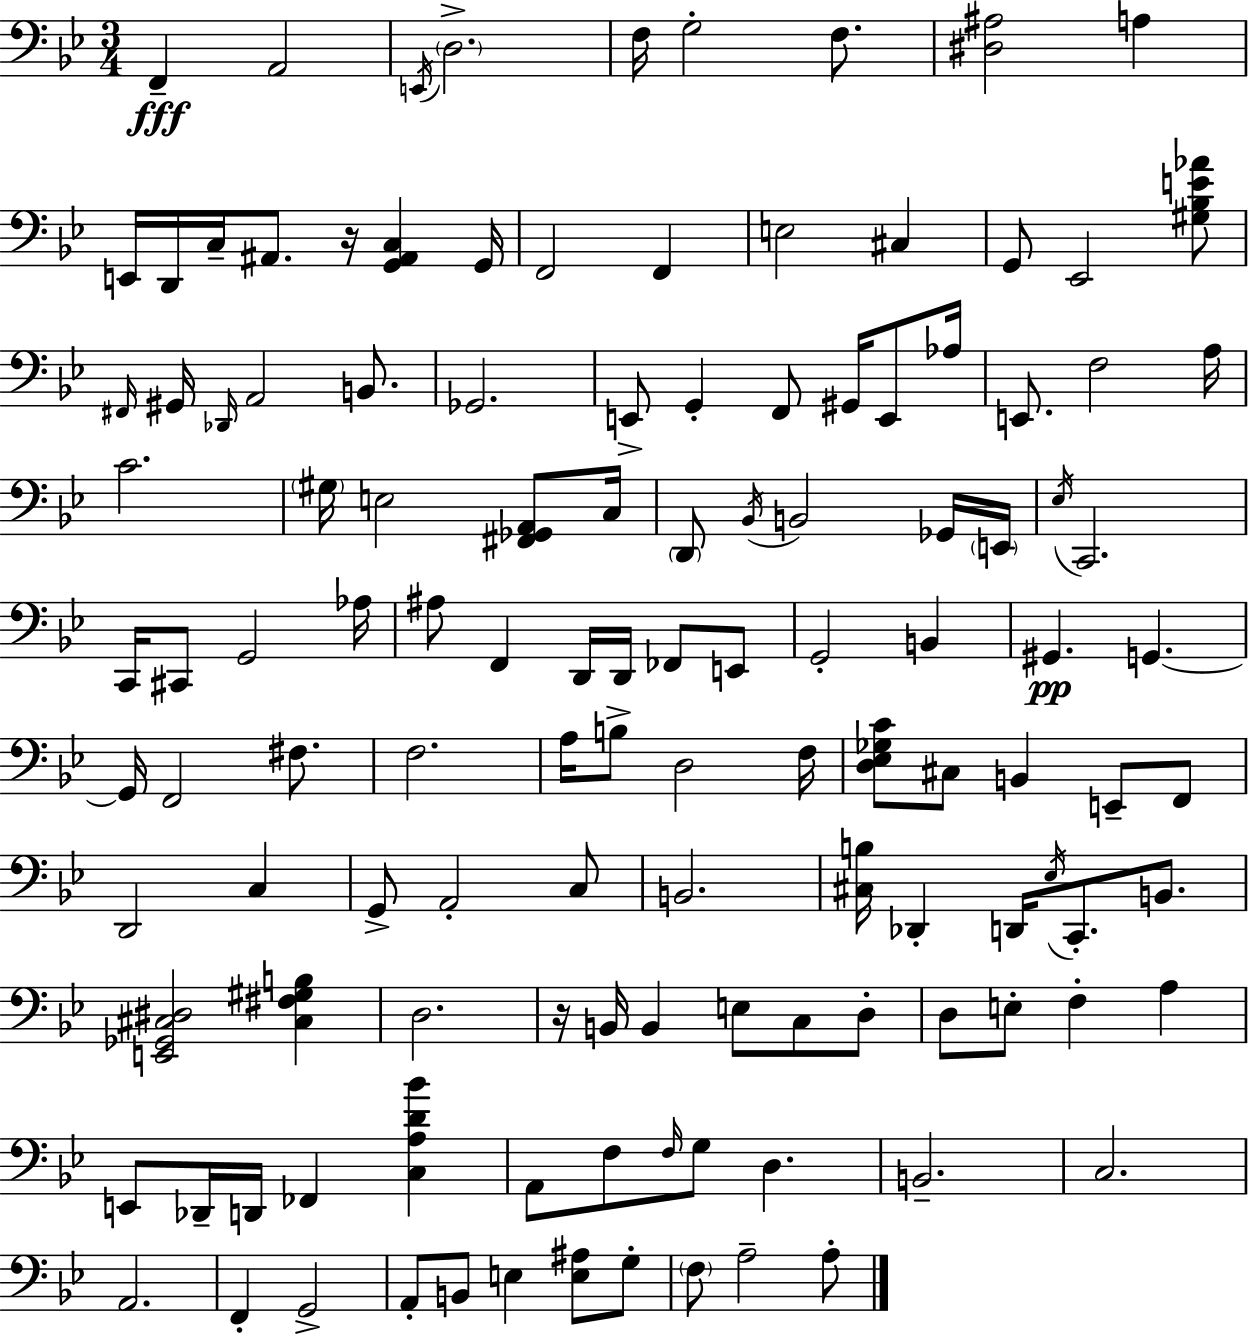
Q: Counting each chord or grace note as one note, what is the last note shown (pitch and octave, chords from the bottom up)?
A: A3